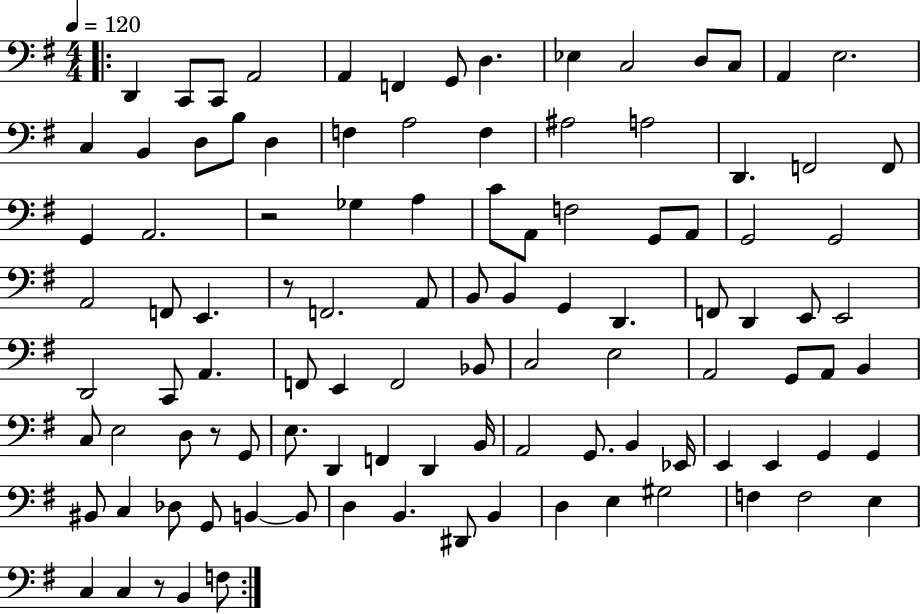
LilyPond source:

{
  \clef bass
  \numericTimeSignature
  \time 4/4
  \key g \major
  \tempo 4 = 120
  \repeat volta 2 { \bar ".|:" d,4 c,8 c,8 a,2 | a,4 f,4 g,8 d4. | ees4 c2 d8 c8 | a,4 e2. | \break c4 b,4 d8 b8 d4 | f4 a2 f4 | ais2 a2 | d,4. f,2 f,8 | \break g,4 a,2. | r2 ges4 a4 | c'8 a,8 f2 g,8 a,8 | g,2 g,2 | \break a,2 f,8 e,4. | r8 f,2. a,8 | b,8 b,4 g,4 d,4. | f,8 d,4 e,8 e,2 | \break d,2 c,8 a,4. | f,8 e,4 f,2 bes,8 | c2 e2 | a,2 g,8 a,8 b,4 | \break c8 e2 d8 r8 g,8 | e8. d,4 f,4 d,4 b,16 | a,2 g,8. b,4 ees,16 | e,4 e,4 g,4 g,4 | \break bis,8 c4 des8 g,8 b,4~ b,8 | d4 b,4. dis,8 b,4 | d4 e4 gis2 | f4 f2 e4 | \break c4 c4 r8 b,4 f8 | }
}